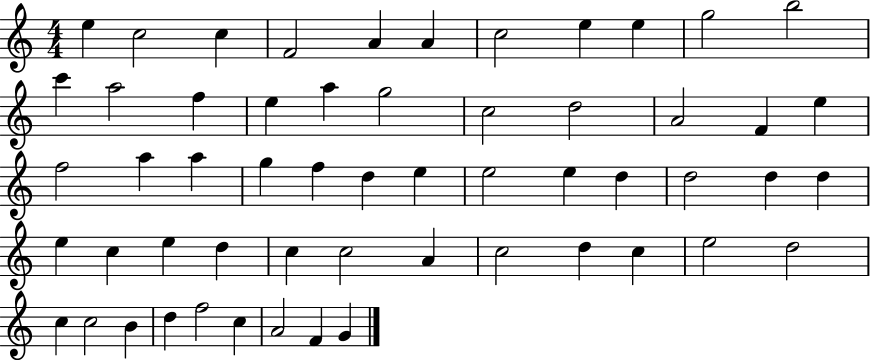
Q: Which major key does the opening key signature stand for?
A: C major